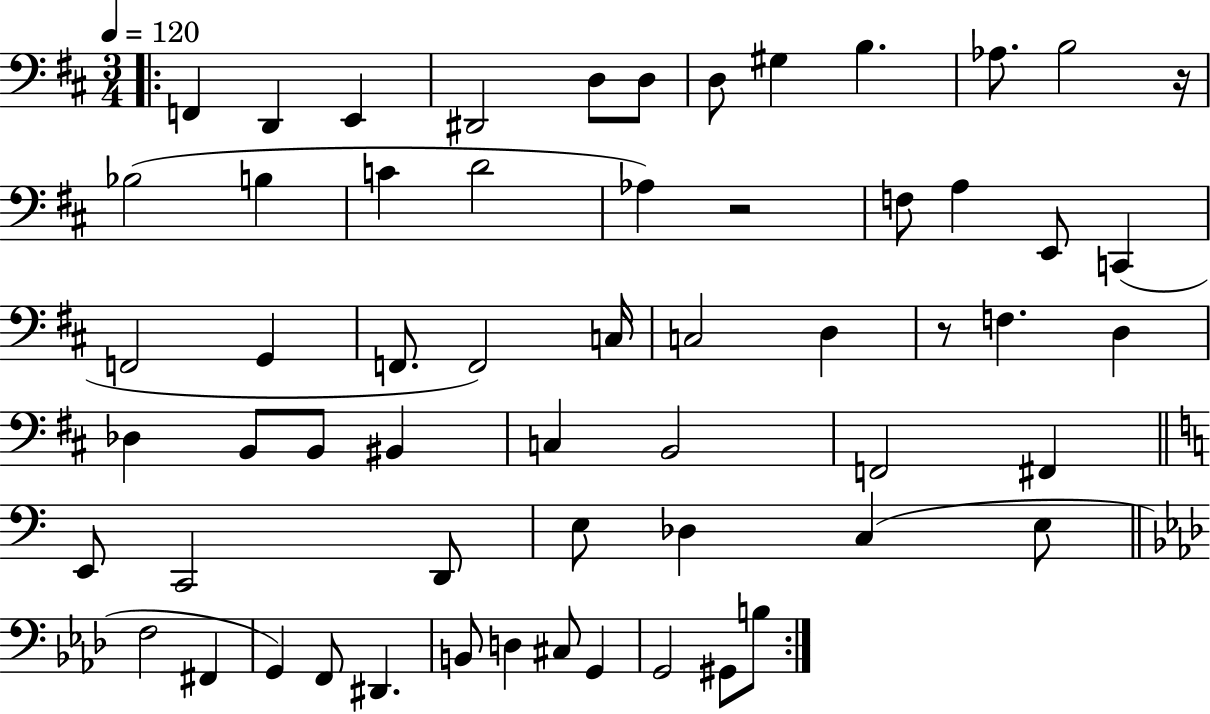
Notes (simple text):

F2/q D2/q E2/q D#2/h D3/e D3/e D3/e G#3/q B3/q. Ab3/e. B3/h R/s Bb3/h B3/q C4/q D4/h Ab3/q R/h F3/e A3/q E2/e C2/q F2/h G2/q F2/e. F2/h C3/s C3/h D3/q R/e F3/q. D3/q Db3/q B2/e B2/e B#2/q C3/q B2/h F2/h F#2/q E2/e C2/h D2/e E3/e Db3/q C3/q E3/e F3/h F#2/q G2/q F2/e D#2/q. B2/e D3/q C#3/e G2/q G2/h G#2/e B3/e